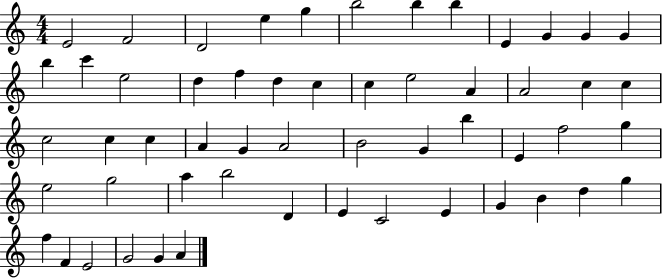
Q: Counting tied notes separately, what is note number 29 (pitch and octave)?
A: A4